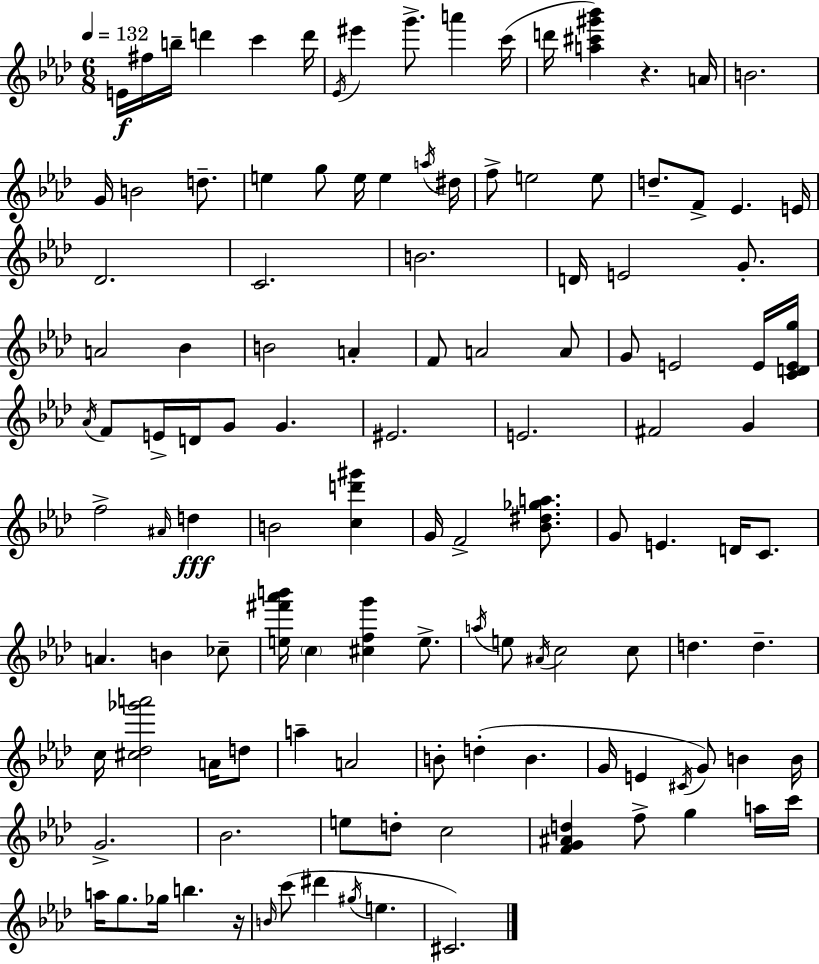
E4/s F#5/s B5/s D6/q C6/q D6/s {Eb4/s} E#6/q G6/e. A6/q C6/s D6/s [A5,C#6,G#6,Bb6]/q R/q. A4/s B4/h. G4/s B4/h D5/e. E5/q G5/e E5/s E5/q {A5/s} D#5/s F5/e E5/h E5/e D5/e. F4/e Eb4/q. E4/s Db4/h. C4/h. B4/h. D4/s E4/h G4/e. A4/h Bb4/q B4/h A4/q F4/e A4/h A4/e G4/e E4/h E4/s [C4,D4,E4,G5]/s {Ab4/s} F4/e E4/s D4/s G4/e G4/q. E#4/h. E4/h. F#4/h G4/q F5/h {A#4/s} D5/q B4/h [C5,D6,G#6]/q G4/s F4/h [Bb4,D#5,Gb5,A5]/e. G4/e E4/q. D4/s C4/e. A4/q. B4/q Cb5/e [E5,F#6,Ab6,B6]/s C5/q [C#5,F5,G6]/q E5/e. {A5/s} E5/e {A#4/s} C5/h C5/e D5/q. D5/q. C5/s [C#5,Db5,Gb6,A6]/h A4/s D5/e A5/q A4/h B4/e D5/q B4/q. G4/s E4/q {C#4/s} G4/e B4/q B4/s G4/h. Bb4/h. E5/e D5/e C5/h [F4,G4,A#4,D5]/q F5/e G5/q A5/s C6/s A5/s G5/e. Gb5/s B5/q. R/s {B4/s} C6/e D#6/q {G#5/s} E5/q. C#4/h.